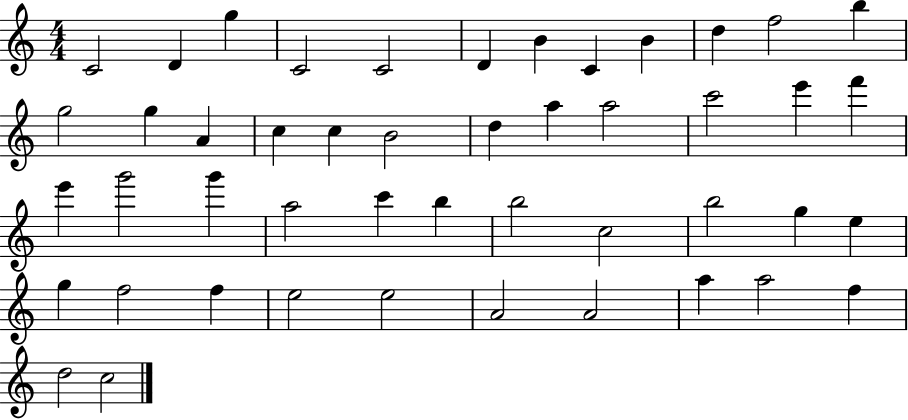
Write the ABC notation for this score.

X:1
T:
M:4/4
L:1/8
K:C
C4 D2 g2 | C4 C4 | D2 B2 C2 B2 | d2 f4 b2 |
g4 g2 A2 | c2 c2 B4 | d2 a2 a4 | c'4 e'2 f'2 |
e'2 g'4 g'2 | a4 c'2 b2 | b4 c4 | b4 g2 e2 |
g2 f4 f2 | e4 e4 | A4 A4 | a2 a4 f2 |
d4 c4 |]